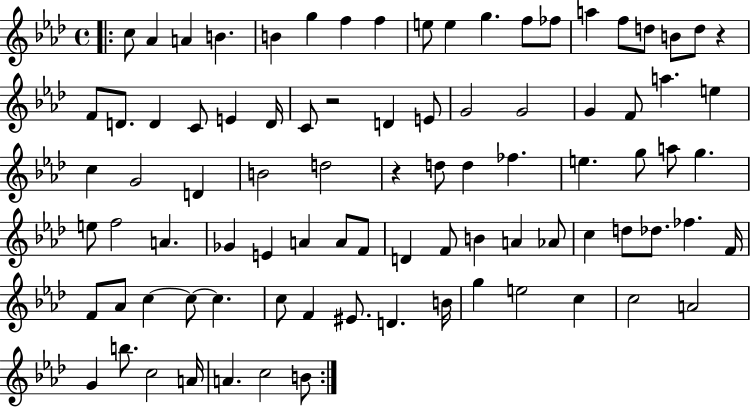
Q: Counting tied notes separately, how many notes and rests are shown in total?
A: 88